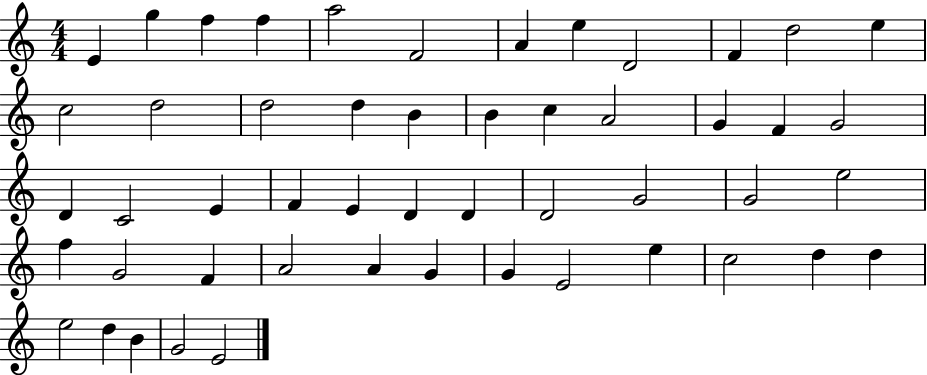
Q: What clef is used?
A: treble